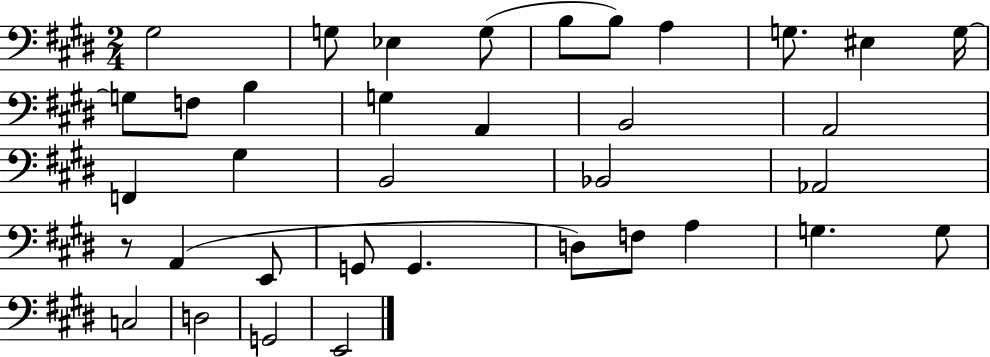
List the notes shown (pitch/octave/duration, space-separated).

G#3/h G3/e Eb3/q G3/e B3/e B3/e A3/q G3/e. E#3/q G3/s G3/e F3/e B3/q G3/q A2/q B2/h A2/h F2/q G#3/q B2/h Bb2/h Ab2/h R/e A2/q E2/e G2/e G2/q. D3/e F3/e A3/q G3/q. G3/e C3/h D3/h G2/h E2/h